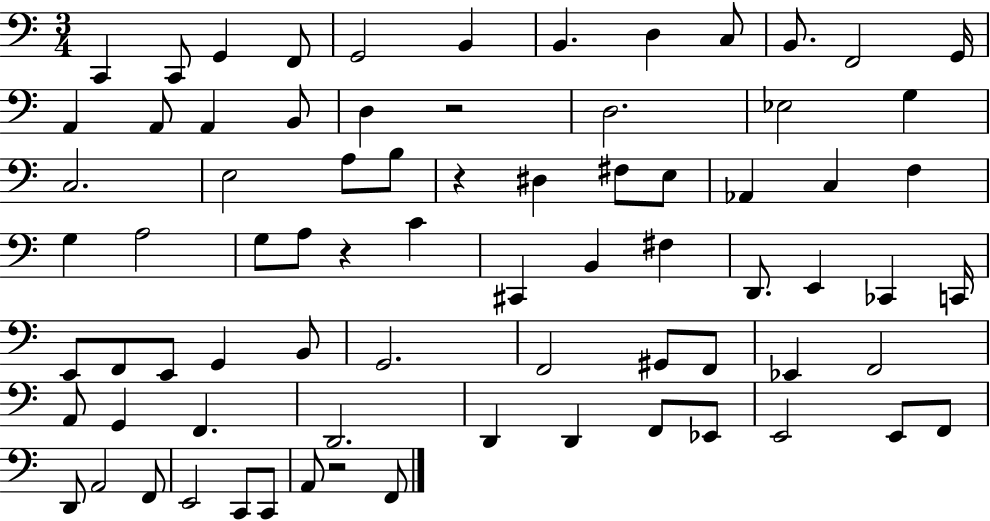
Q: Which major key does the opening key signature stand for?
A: C major